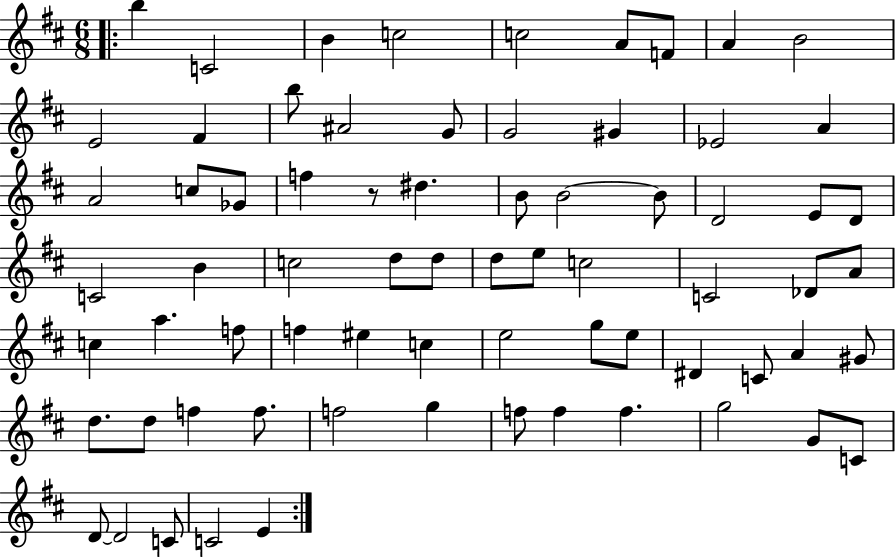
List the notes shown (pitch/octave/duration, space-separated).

B5/q C4/h B4/q C5/h C5/h A4/e F4/e A4/q B4/h E4/h F#4/q B5/e A#4/h G4/e G4/h G#4/q Eb4/h A4/q A4/h C5/e Gb4/e F5/q R/e D#5/q. B4/e B4/h B4/e D4/h E4/e D4/e C4/h B4/q C5/h D5/e D5/e D5/e E5/e C5/h C4/h Db4/e A4/e C5/q A5/q. F5/e F5/q E#5/q C5/q E5/h G5/e E5/e D#4/q C4/e A4/q G#4/e D5/e. D5/e F5/q F5/e. F5/h G5/q F5/e F5/q F5/q. G5/h G4/e C4/e D4/e D4/h C4/e C4/h E4/q